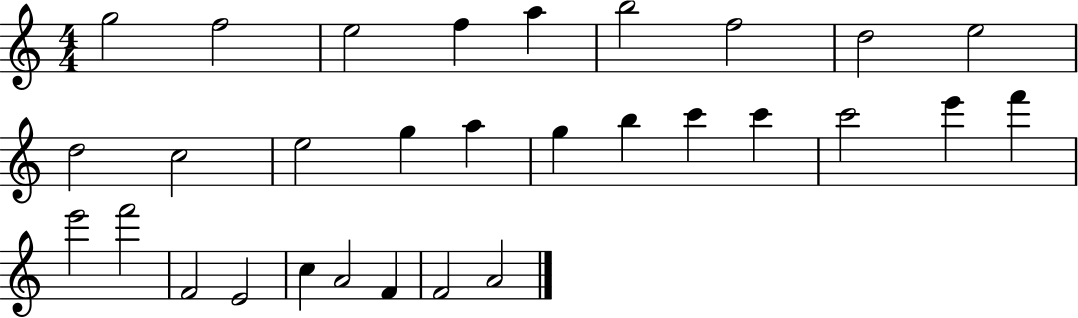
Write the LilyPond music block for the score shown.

{
  \clef treble
  \numericTimeSignature
  \time 4/4
  \key c \major
  g''2 f''2 | e''2 f''4 a''4 | b''2 f''2 | d''2 e''2 | \break d''2 c''2 | e''2 g''4 a''4 | g''4 b''4 c'''4 c'''4 | c'''2 e'''4 f'''4 | \break e'''2 f'''2 | f'2 e'2 | c''4 a'2 f'4 | f'2 a'2 | \break \bar "|."
}